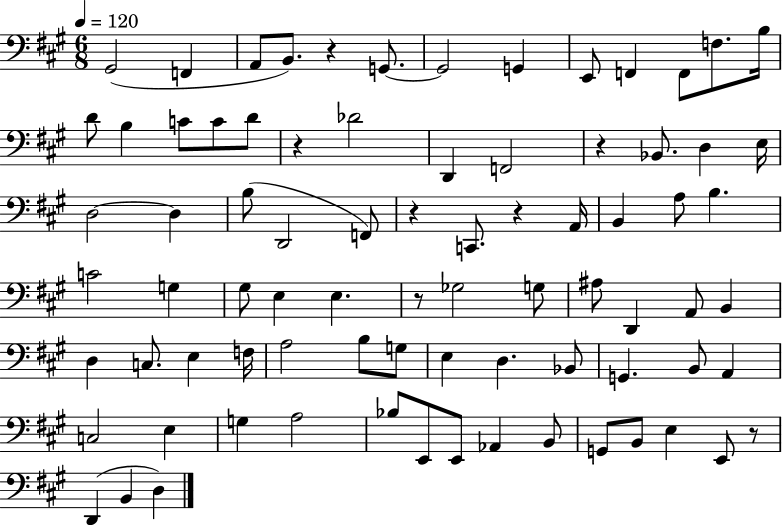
G#2/h F2/q A2/e B2/e. R/q G2/e. G2/h G2/q E2/e F2/q F2/e F3/e. B3/s D4/e B3/q C4/e C4/e D4/e R/q Db4/h D2/q F2/h R/q Bb2/e. D3/q E3/s D3/h D3/q B3/e D2/h F2/e R/q C2/e. R/q A2/s B2/q A3/e B3/q. C4/h G3/q G#3/e E3/q E3/q. R/e Gb3/h G3/e A#3/e D2/q A2/e B2/q D3/q C3/e. E3/q F3/s A3/h B3/e G3/e E3/q D3/q. Bb2/e G2/q. B2/e A2/q C3/h E3/q G3/q A3/h Bb3/e E2/e E2/e Ab2/q B2/e G2/e B2/e E3/q E2/e R/e D2/q B2/q D3/q